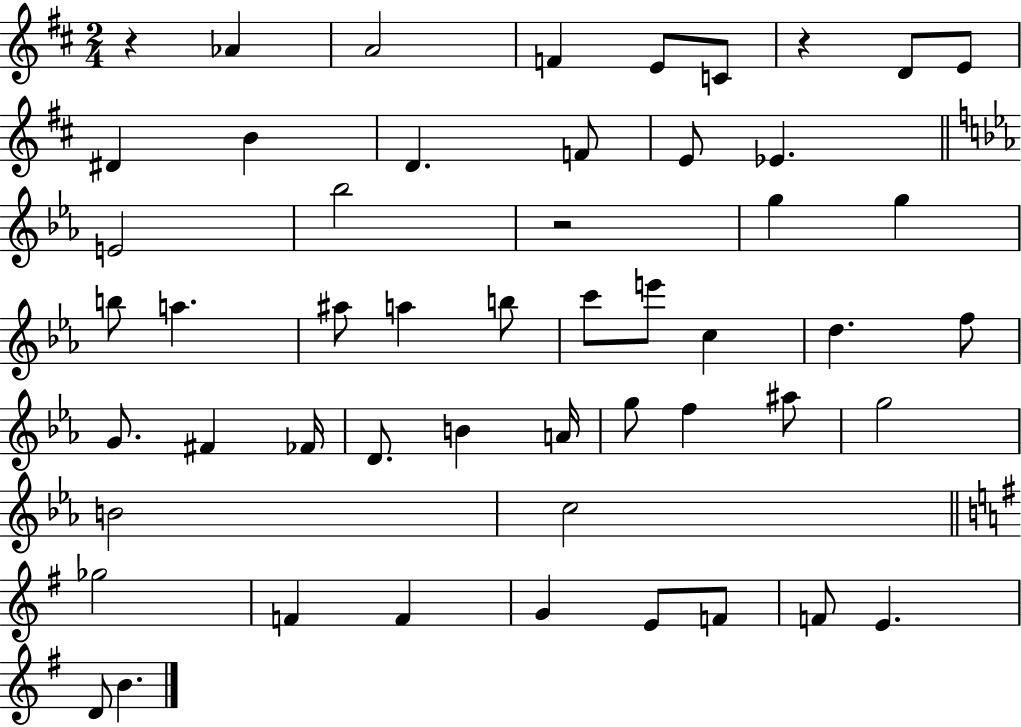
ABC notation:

X:1
T:
M:2/4
L:1/8
K:D
z2 _A2 | A4 | =F2 E =C | z2 D E |
^D2 B2 | D3 =F | E _E3 ||
K:Eb
=E4 | b4 | z4 | g2 g2 |
=b =a3 | ^a =a2 =b | c' =e' c2 | d3 f |
G3/2 ^F2 _F/2 | D3/2 =B2 =A/2 | g f2 ^a | g4 |
=B4 | c4 ||
K:Em
_g4 | =F2 =F2 | G2 E =F | =F E3 |
D B3 |]